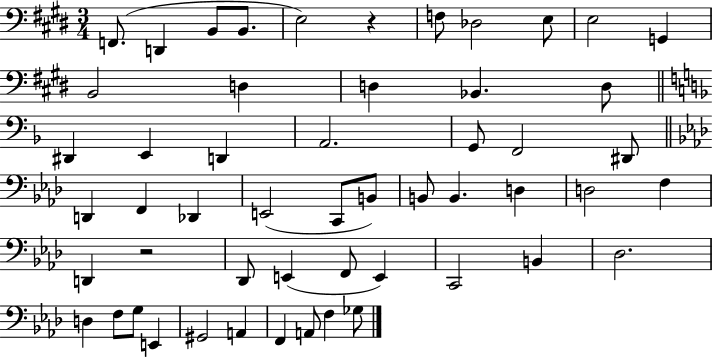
F2/e. D2/q B2/e B2/e. E3/h R/q F3/e Db3/h E3/e E3/h G2/q B2/h D3/q D3/q Bb2/q. D3/e D#2/q E2/q D2/q A2/h. G2/e F2/h D#2/e D2/q F2/q Db2/q E2/h C2/e B2/e B2/e B2/q. D3/q D3/h F3/q D2/q R/h Db2/e E2/q F2/e E2/q C2/h B2/q Db3/h. D3/q F3/e G3/e E2/q G#2/h A2/q F2/q A2/e F3/q Gb3/e